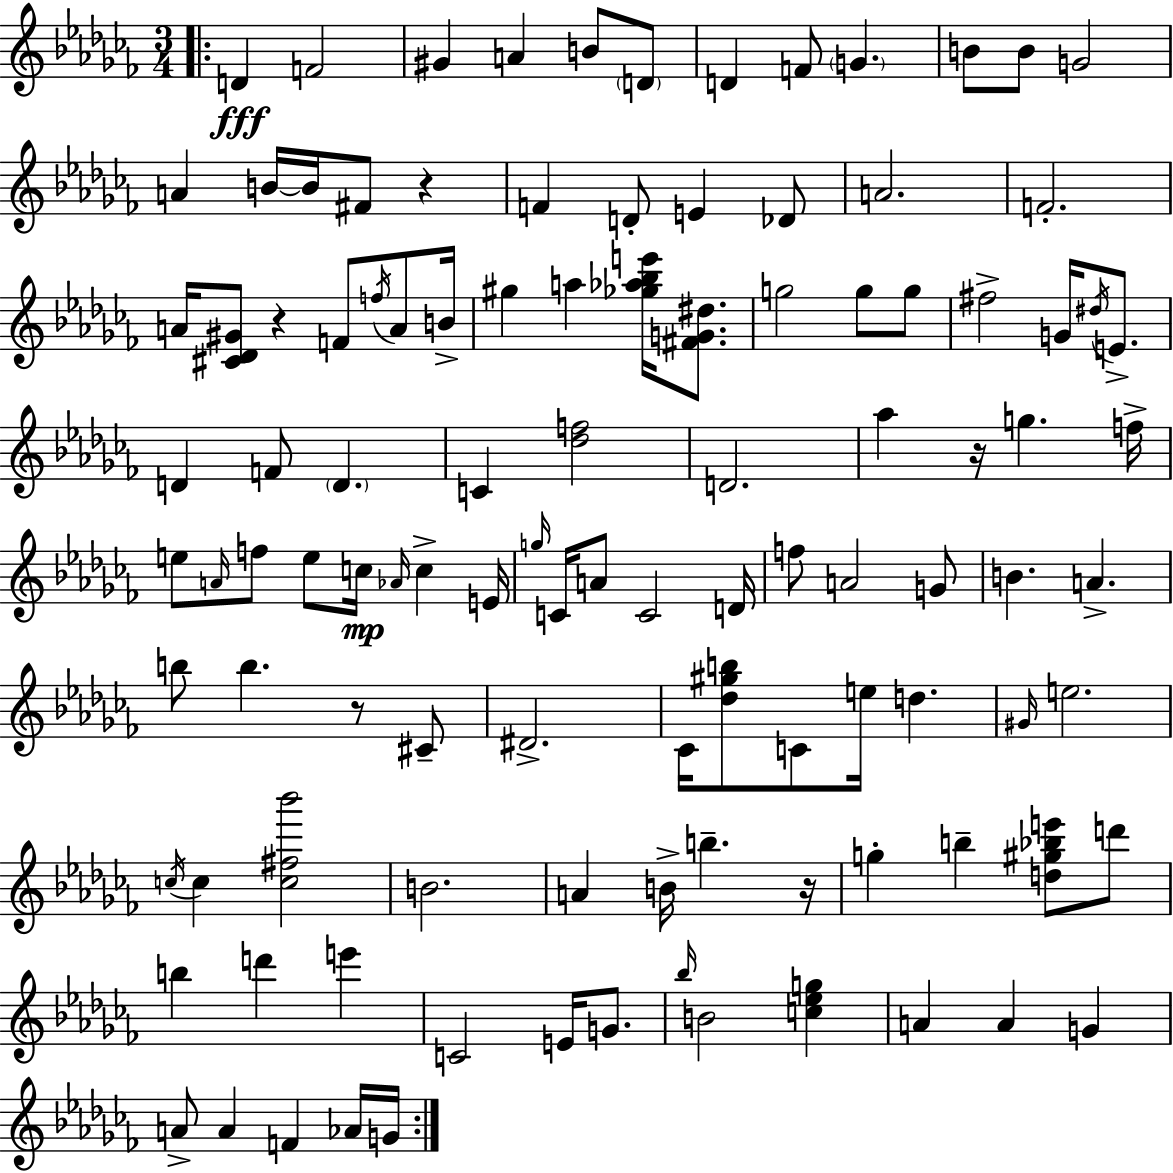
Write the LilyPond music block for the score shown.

{
  \clef treble
  \numericTimeSignature
  \time 3/4
  \key aes \minor
  \repeat volta 2 { \bar ".|:" d'4\fff f'2 | gis'4 a'4 b'8 \parenthesize d'8 | d'4 f'8 \parenthesize g'4. | b'8 b'8 g'2 | \break a'4 b'16~ b'16 fis'8 r4 | f'4 d'8-. e'4 des'8 | a'2. | f'2.-. | \break a'16 <cis' des' gis'>8 r4 f'8 \acciaccatura { f''16 } a'8 b'16-> | gis''4 a''4 <ges'' aes'' bes'' e'''>16 <fis' g' dis''>8. | g''2 g''8 g''8 | fis''2-> g'16 \acciaccatura { dis''16 } e'8.-> | \break d'4 f'8 \parenthesize d'4. | c'4 <des'' f''>2 | d'2. | aes''4 r16 g''4. f''16-> | \break e''8 \grace { a'16 } f''8 e''8 c''16\mp \grace { aes'16 } c''4-> e'16 | \grace { g''16 } c'16 a'8 c'2 d'16 | f''8 a'2 g'8 | b'4. a'4.-> | \break b''8 b''4. r8 cis'8-- | dis'2.-> | ces'16 <des'' gis'' b''>8 c'8 e''16 d''4. | \grace { gis'16 } e''2. | \break \acciaccatura { c''16 } c''4 <c'' fis'' bes'''>2 | b'2. | a'4 b'16-> b''4.-- r16 | g''4-. b''4-- <d'' gis'' bes'' e'''>8 d'''8 | \break b''4 d'''4 e'''4 | c'2 e'16 g'8. | \grace { bes''16 } b'2 <c'' ees'' g''>4 | a'4 a'4 g'4 | \break a'8-> a'4 f'4 aes'16 g'16 | }
}